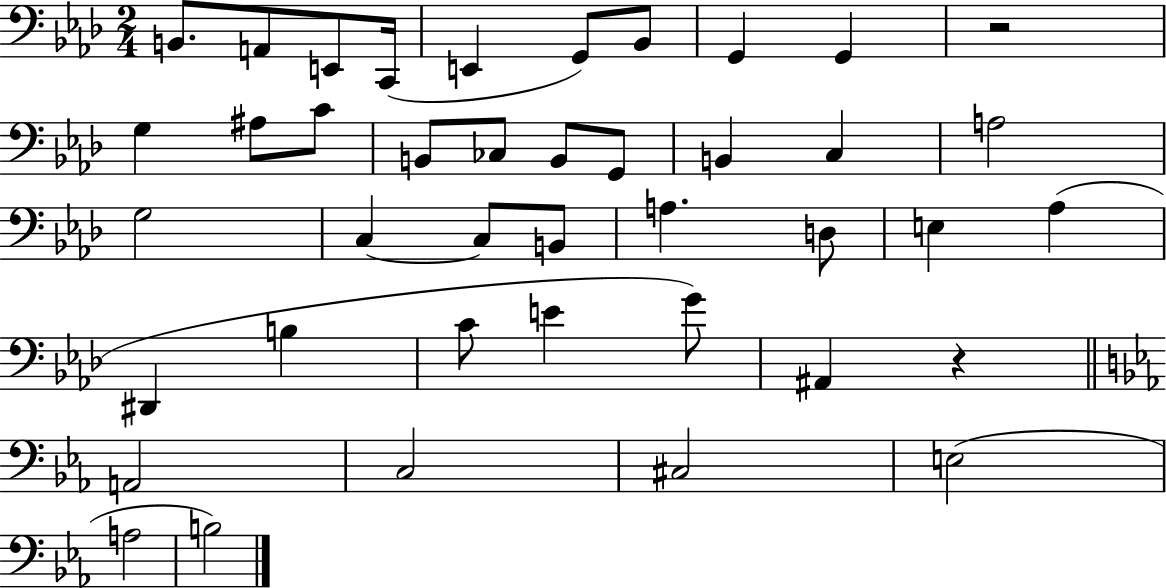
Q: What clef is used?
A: bass